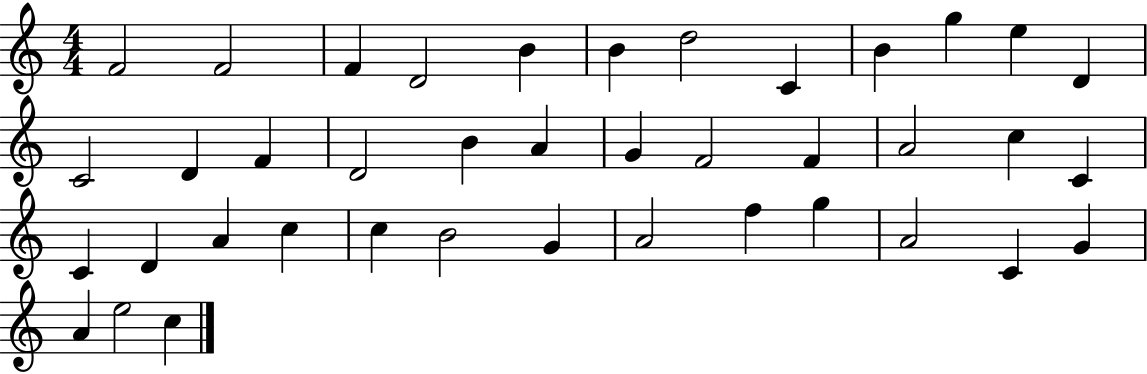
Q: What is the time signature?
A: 4/4